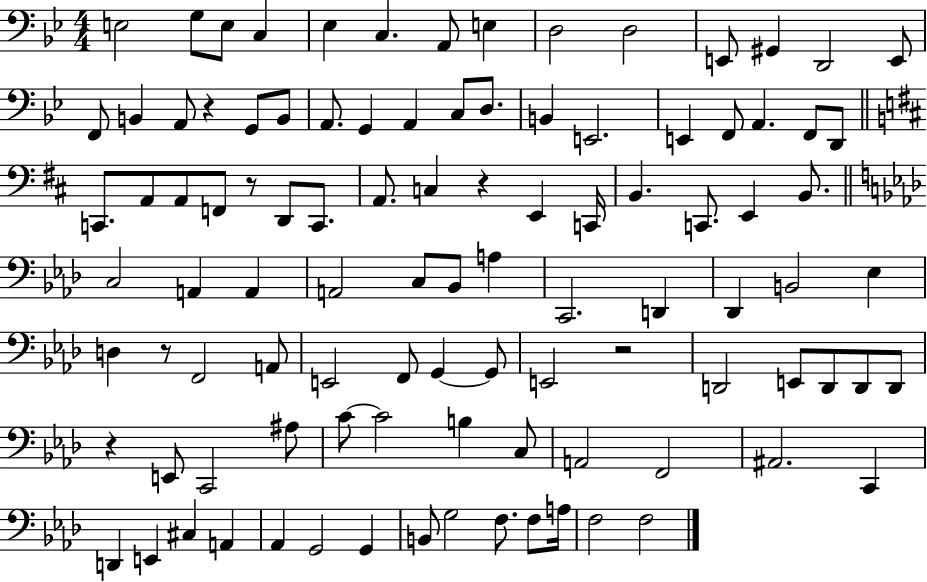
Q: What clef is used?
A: bass